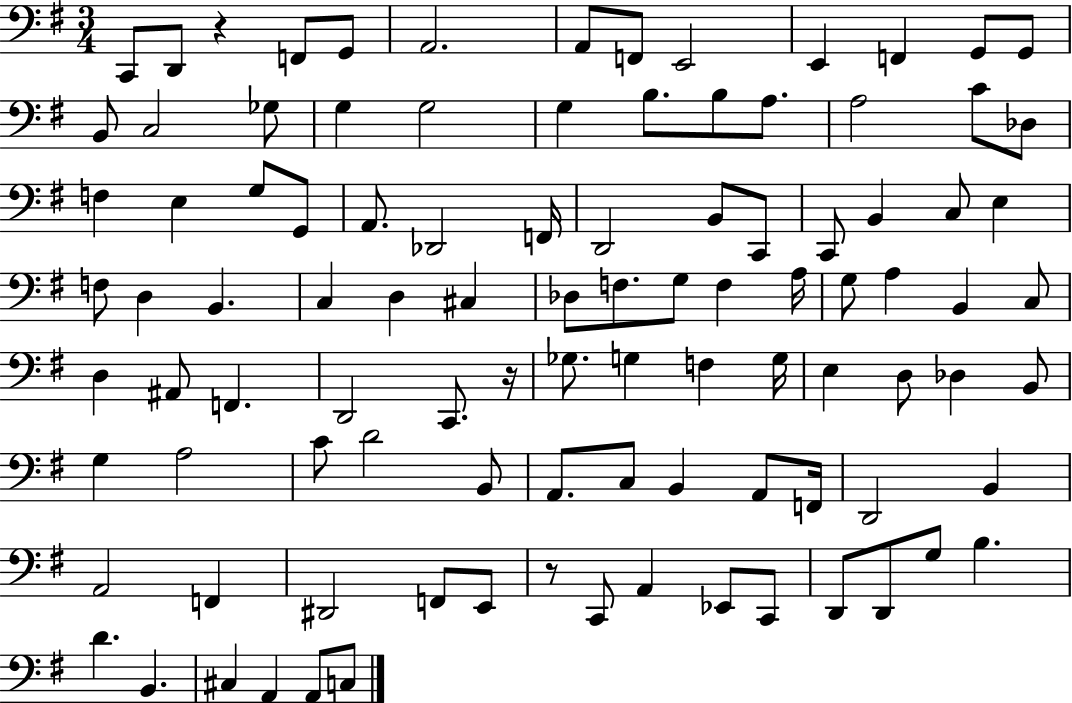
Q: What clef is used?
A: bass